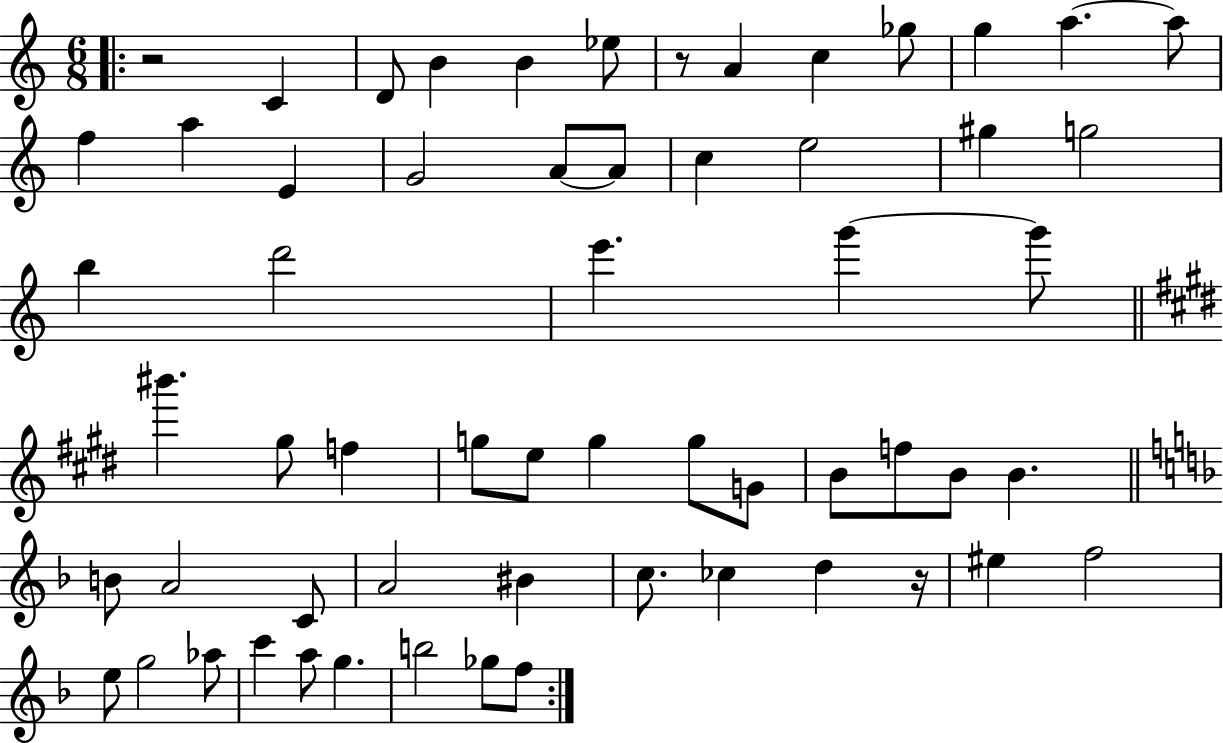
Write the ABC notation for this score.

X:1
T:
M:6/8
L:1/8
K:C
|: z4 C2 | D B2 B2 _e | z A2 c2 _g | g2 a3- a |
f2 a2 E2 | G4 A- A | c2 e4 | ^g2 =g4 |
b2 d'4 | e'3 g'2- g' ||
K:E
^b'3 g =f2 | =g e =g2 =g =G | B =f B B3 ||
K:F
=B A4 C | A4 ^B2 | c3/2 _c2 d2 z/2 | ^e2 f4 |
e g4 _a | c'2 a g3 | =b4 _g f :|